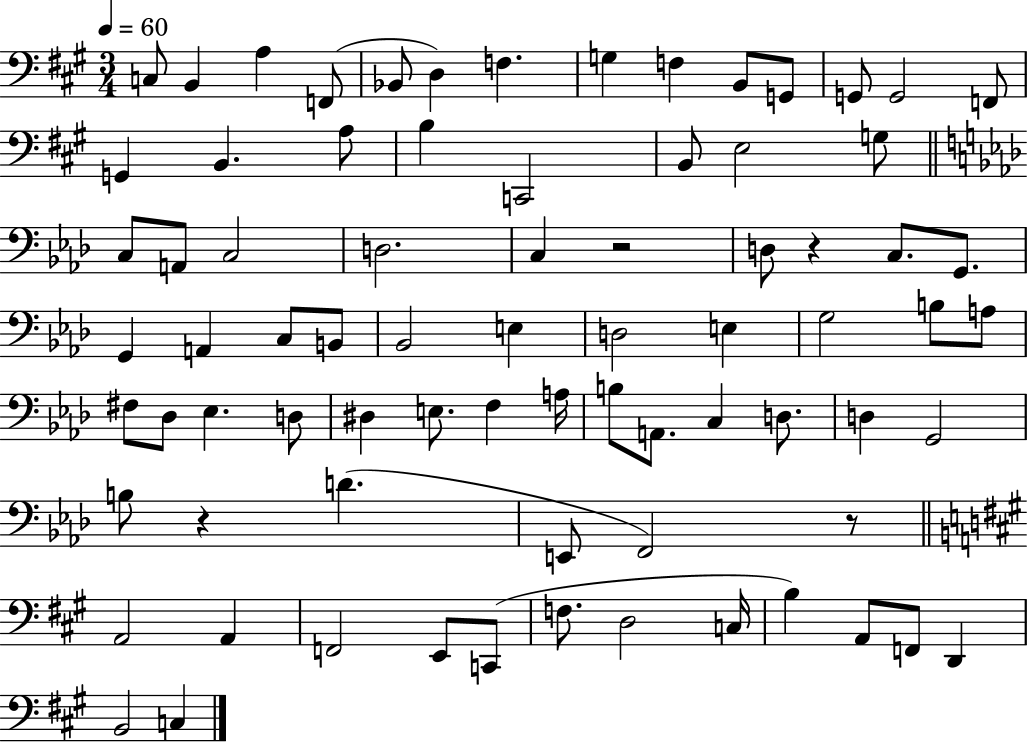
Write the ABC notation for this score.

X:1
T:
M:3/4
L:1/8
Q:1/4=60
K:A clef=bass
=C, B,,2 A,2 (=F,, | _B,, D,2) =F,3 | =G,2 =F,2 B,, =G,, | =G,, =G,,4 =F,, |
=G,,2 B,,3 A, | B,2 =C,,4 | B,, E,4 =G, ||
K:Ab clef=bass
C, =A,, C,4 | =D,6 | C,2 z4 | =D, z2 C,3/2 G,,3/2 |
G,,2 =A,,2 C, =B,, | B,,4 =E,2 | =D,4 =E,2 | G,4 =B, =A, |
^F, D, E,3 =D, | ^D,2 =E,3/2 F,2 =A,/2 | =B, =A,,3/2 C,2 =D,3/2 | =D,2 G,,4 |
=B, z2 (=D3 | =E,, F,,4) z ||
K:A clef=bass
A,,4 A,,2 | =F,,4 E,, (=C,, | =F,3/2 D,4 =C,/2 | B,2) A,, =F,, D,,2 |
B,,4 =C,2 |]